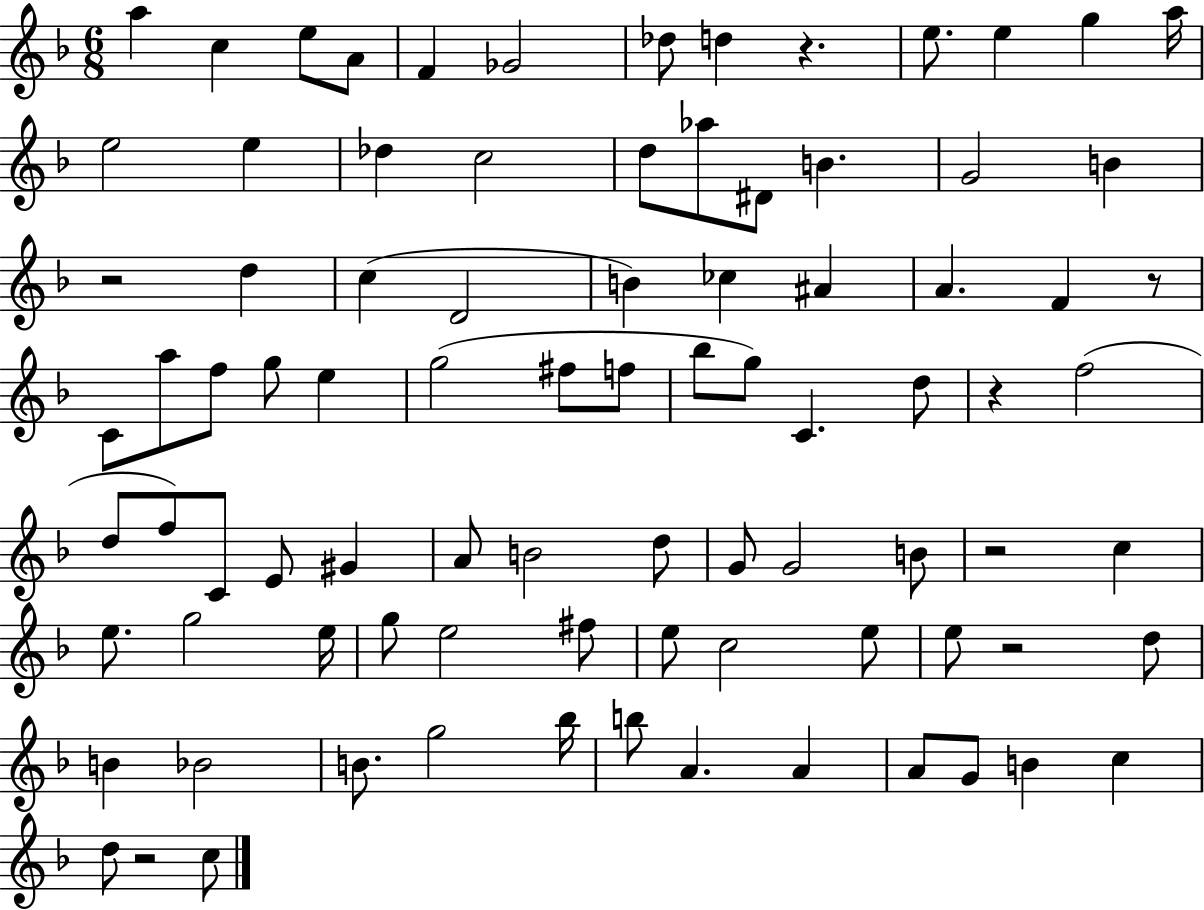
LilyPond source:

{
  \clef treble
  \numericTimeSignature
  \time 6/8
  \key f \major
  a''4 c''4 e''8 a'8 | f'4 ges'2 | des''8 d''4 r4. | e''8. e''4 g''4 a''16 | \break e''2 e''4 | des''4 c''2 | d''8 aes''8 dis'8 b'4. | g'2 b'4 | \break r2 d''4 | c''4( d'2 | b'4) ces''4 ais'4 | a'4. f'4 r8 | \break c'8 a''8 f''8 g''8 e''4 | g''2( fis''8 f''8 | bes''8 g''8) c'4. d''8 | r4 f''2( | \break d''8 f''8) c'8 e'8 gis'4 | a'8 b'2 d''8 | g'8 g'2 b'8 | r2 c''4 | \break e''8. g''2 e''16 | g''8 e''2 fis''8 | e''8 c''2 e''8 | e''8 r2 d''8 | \break b'4 bes'2 | b'8. g''2 bes''16 | b''8 a'4. a'4 | a'8 g'8 b'4 c''4 | \break d''8 r2 c''8 | \bar "|."
}